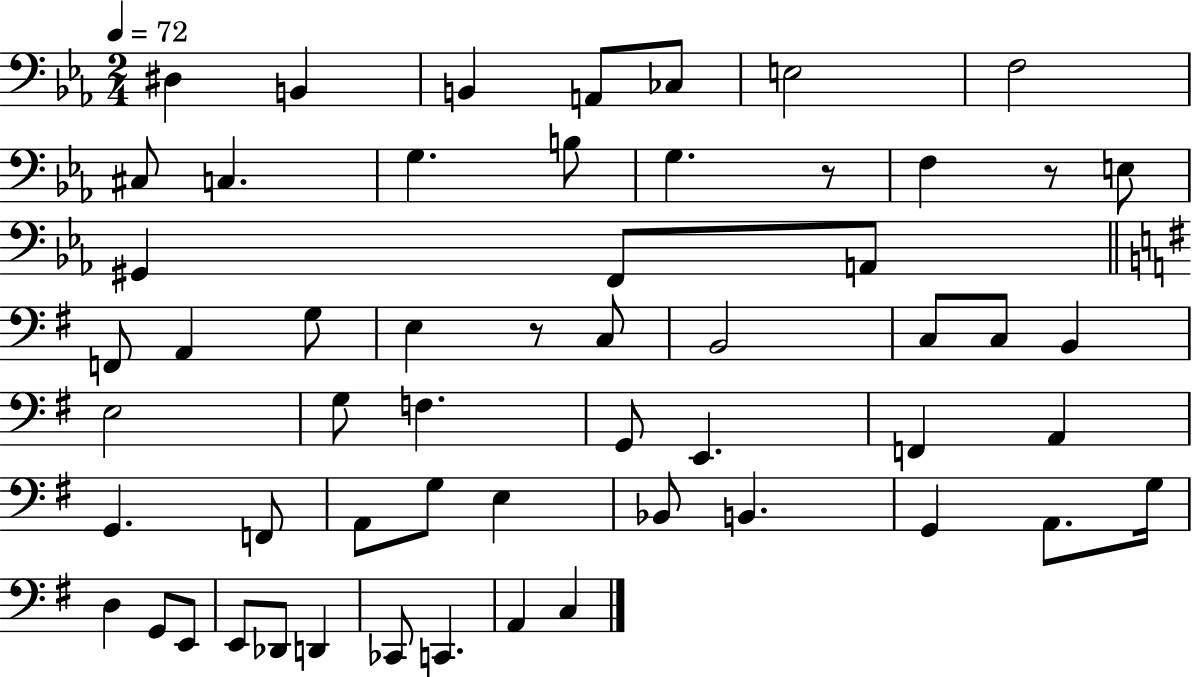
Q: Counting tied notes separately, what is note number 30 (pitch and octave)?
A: G2